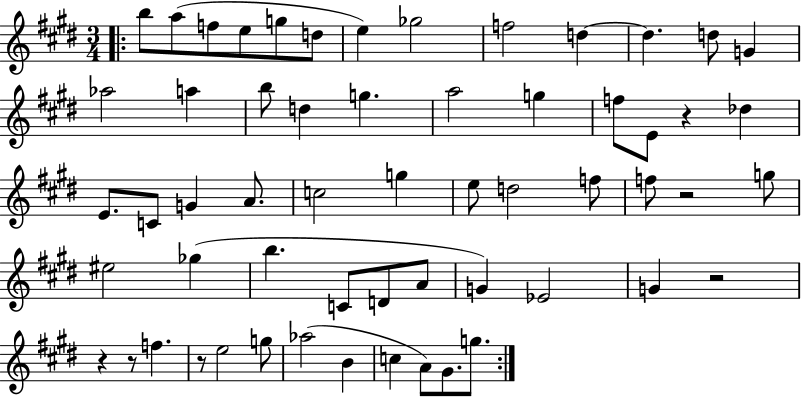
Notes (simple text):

B5/e A5/e F5/e E5/e G5/e D5/e E5/q Gb5/h F5/h D5/q D5/q. D5/e G4/q Ab5/h A5/q B5/e D5/q G5/q. A5/h G5/q F5/e E4/e R/q Db5/q E4/e. C4/e G4/q A4/e. C5/h G5/q E5/e D5/h F5/e F5/e R/h G5/e E#5/h Gb5/q B5/q. C4/e D4/e A4/e G4/q Eb4/h G4/q R/h R/q R/e F5/q. R/e E5/h G5/e Ab5/h B4/q C5/q A4/e G#4/e. G5/e.